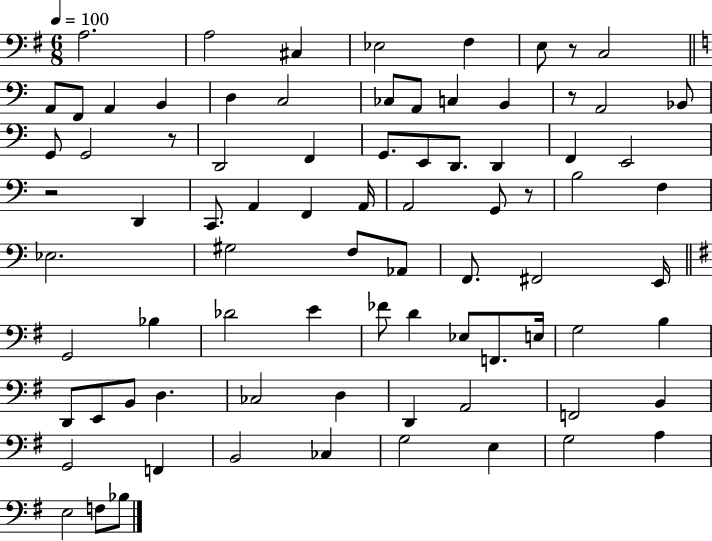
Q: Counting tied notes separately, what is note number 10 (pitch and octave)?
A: A2